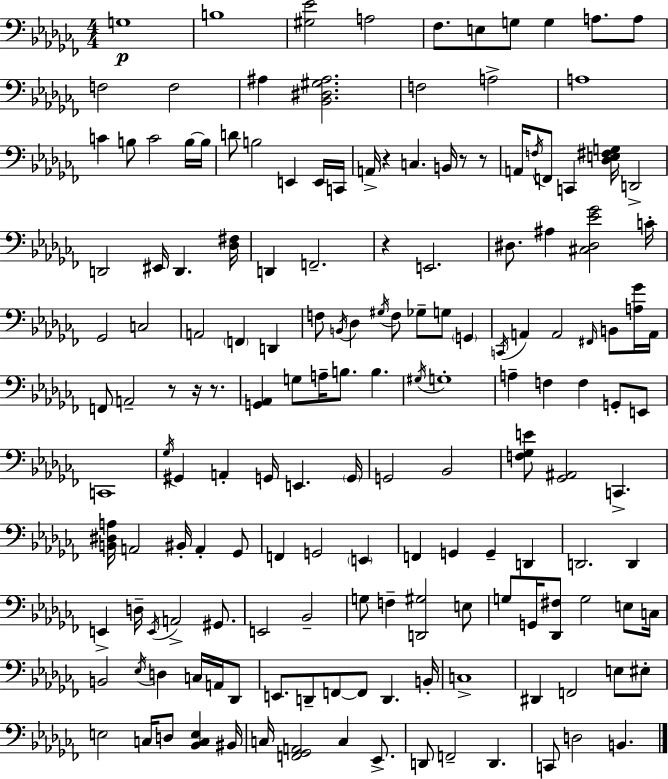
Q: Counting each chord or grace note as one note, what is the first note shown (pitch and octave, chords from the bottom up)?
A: G3